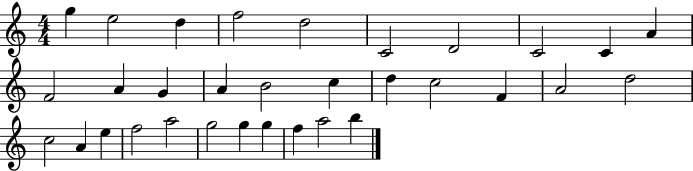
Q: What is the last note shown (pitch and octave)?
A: B5